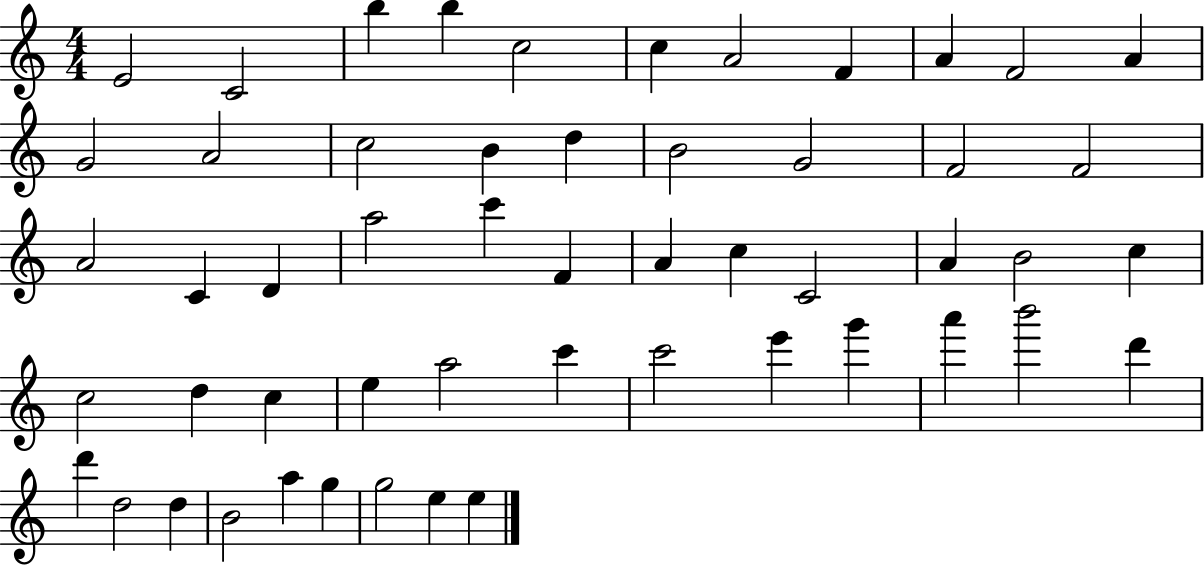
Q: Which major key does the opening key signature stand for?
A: C major